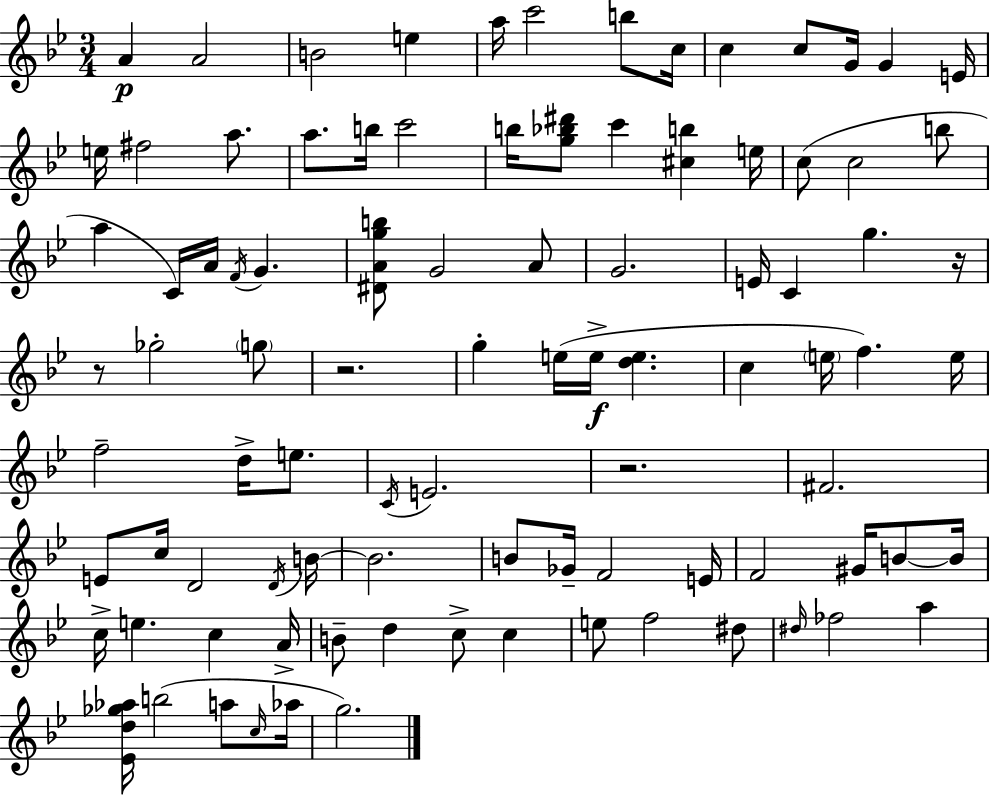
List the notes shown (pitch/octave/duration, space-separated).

A4/q A4/h B4/h E5/q A5/s C6/h B5/e C5/s C5/q C5/e G4/s G4/q E4/s E5/s F#5/h A5/e. A5/e. B5/s C6/h B5/s [G5,Bb5,D#6]/e C6/q [C#5,B5]/q E5/s C5/e C5/h B5/e A5/q C4/s A4/s {F4/s} G4/q. [D#4,A4,G5,B5]/e G4/h A4/e G4/h. E4/s C4/q G5/q. R/s R/e Gb5/h G5/e R/h. G5/q E5/s E5/s [D5,E5]/q. C5/q E5/s F5/q. E5/s F5/h D5/s E5/e. {C4/s} E4/h. R/h. F#4/h. E4/e C5/s D4/h {D4/s} B4/s B4/h. B4/e Gb4/s F4/h E4/s F4/h G#4/s B4/e B4/s C5/s E5/q. C5/q A4/s B4/e D5/q C5/e C5/q E5/e F5/h D#5/e {D#5/s} Fb5/h A5/q [Eb4,D5,Gb5,Ab5]/s B5/h A5/e {C5/s} Ab5/s G5/h.